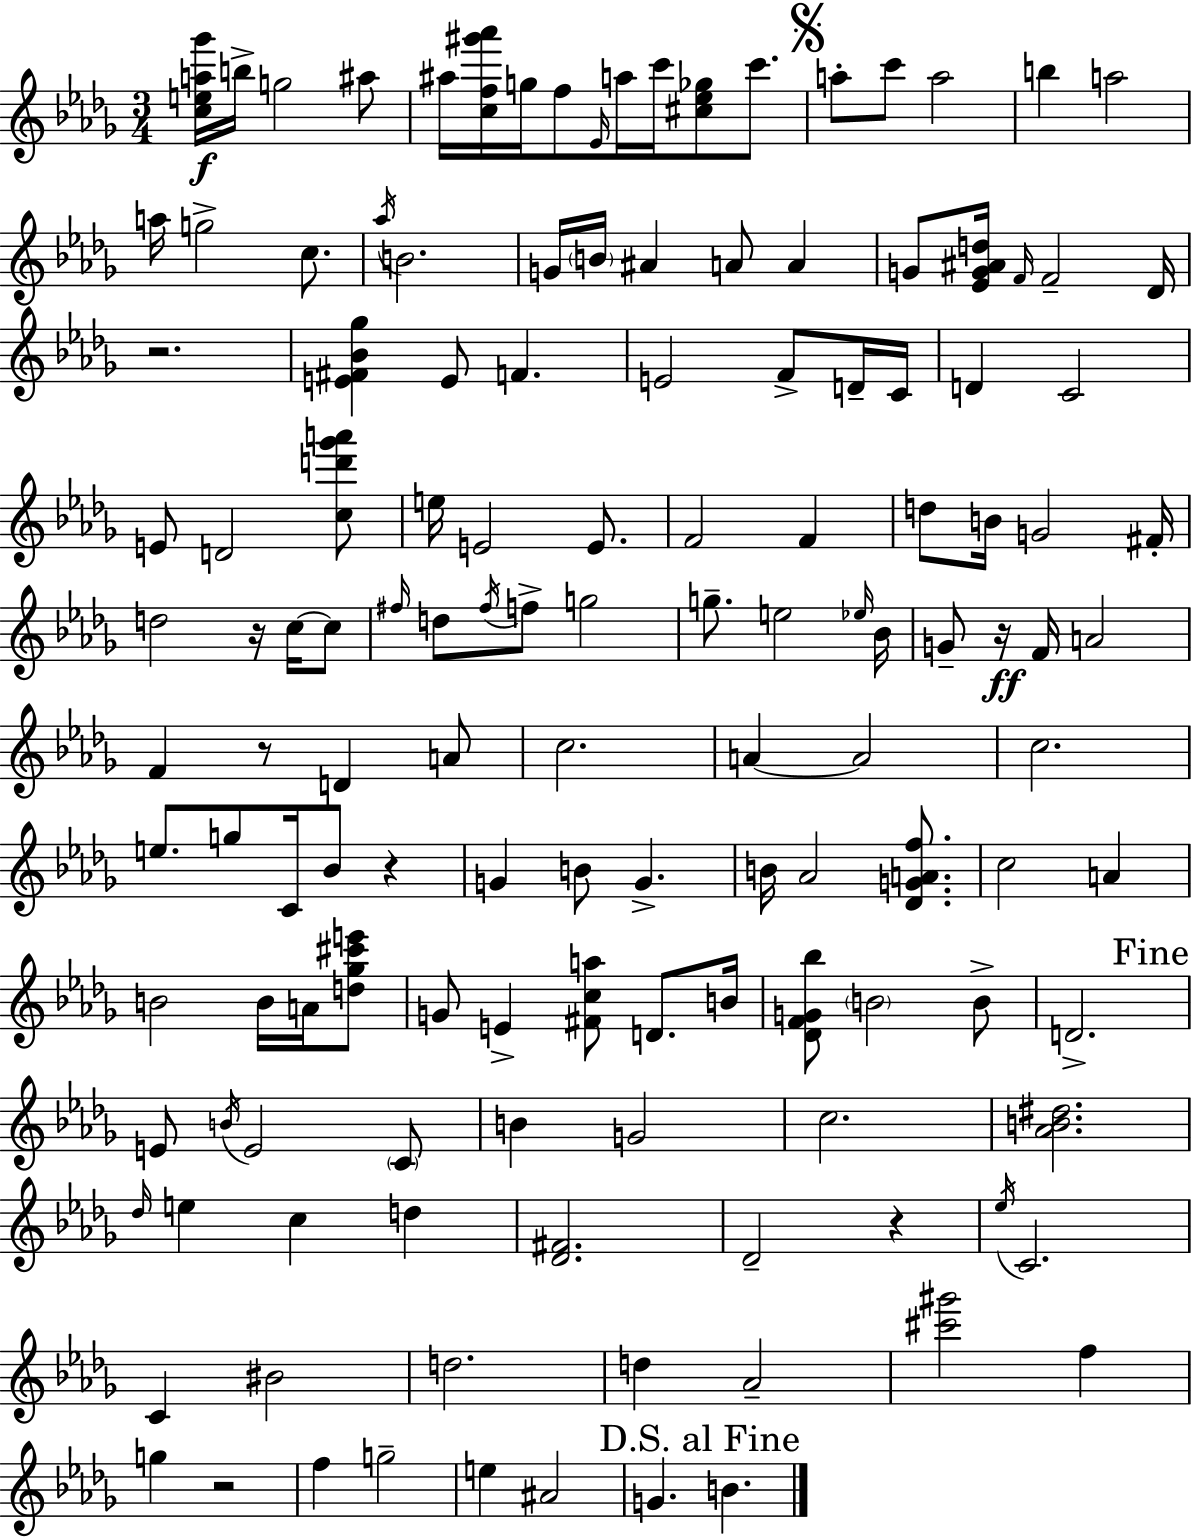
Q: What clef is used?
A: treble